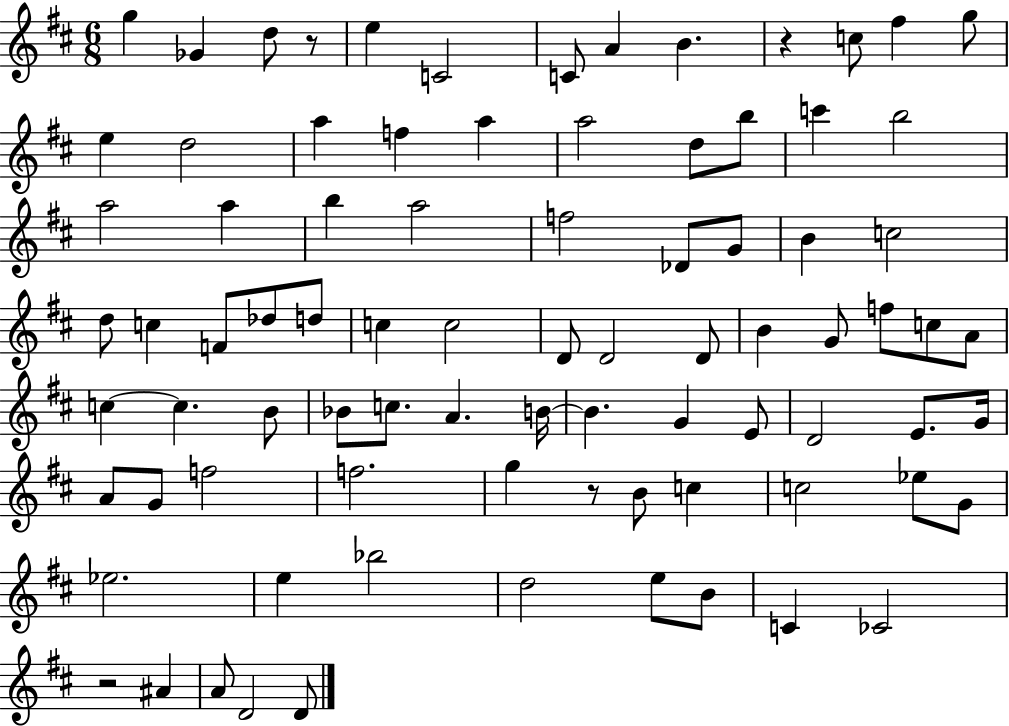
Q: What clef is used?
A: treble